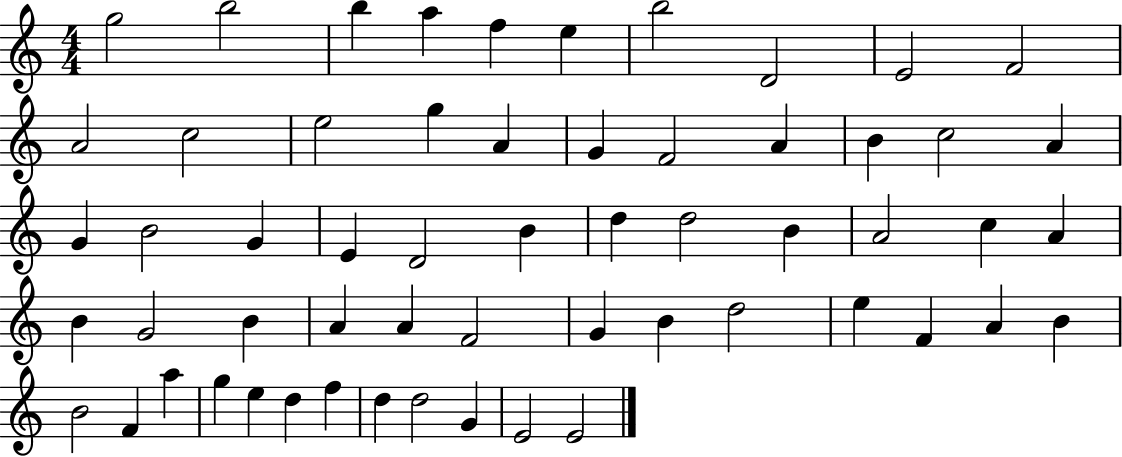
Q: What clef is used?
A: treble